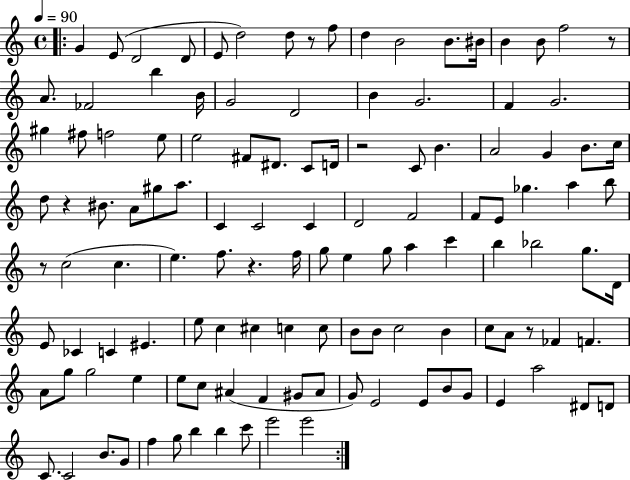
X:1
T:
M:C
L:1/8
Q:1/4=90
K:C
|: G2 (E D4 D | E d4) d z f | d2 B4 B3/2 ^B/2 | B2 B f4 z |
A3/2 _F4 b2 B/2 | G4 D4 | B2 G6 | F2 G6 |
^g2 ^f =f4 e | e4 ^F ^D3/2 C =D/2 | z4 C B3 | A4 G2 B3/2 c/2 |
d z2 ^B3/2 A ^g a3/2 | C2 C4 C2 | D4 F4 | F E _g3 a2 b |
z (c4 c3 | e3) f3/2 z3 f/2 | g e2 g a2 c'2 | b2 _b4 g3/2 D/2 |
E _C2 =C2 ^E3 | e c2 ^c2 =c2 =c | B B c4 B2 | c A z _F2 =F3 |
A g g4 e2 | e c (^A2 F2 ^G ^A | G) E4 E B G | E2 a4 ^D =D |
C3/2 C4 B3/2 G | f2 g b2 b2 c' | e'4 e'4 :|